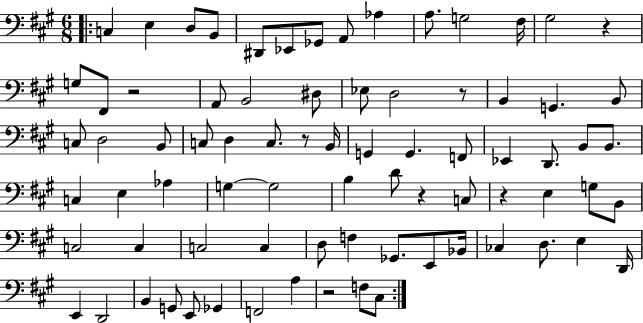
{
  \clef bass
  \numericTimeSignature
  \time 6/8
  \key a \major
  \repeat volta 2 { \bar ".|:" c4 e4 d8 b,8 | dis,8 ees,8 ges,8 a,8 aes4 | a8. g2 fis16 | gis2 r4 | \break g8 fis,8 r2 | a,8 b,2 dis8 | ees8 d2 r8 | b,4 g,4. b,8 | \break c8 d2 b,8 | c8 d4 c8. r8 b,16 | g,4 g,4. f,8 | ees,4 d,8. b,8 b,8. | \break c4 e4 aes4 | g4~ g2 | b4 d'8 r4 c8 | r4 e4 g8 b,8 | \break c2 c4 | c2 c4 | d8 f4 ges,8. e,8 bes,16 | ces4 d8. e4 d,16 | \break e,4 d,2 | b,4 g,8 e,8 ges,4 | f,2 a4 | r2 f8 cis8 | \break }
}